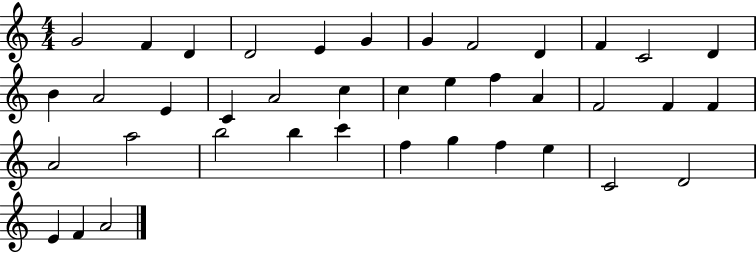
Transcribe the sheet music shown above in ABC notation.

X:1
T:
M:4/4
L:1/8
K:C
G4 F2 D2 | D4 E2 G2 | G2 F4 D2 | F2 C4 D2 |
B2 A4 E2 | C2 A4 c2 | c2 e2 f2 A2 | F4 F2 F2 |
A4 a4 | b4 b2 c'2 | f2 g2 f2 e2 | C4 D4 |
E2 F2 A4 |]